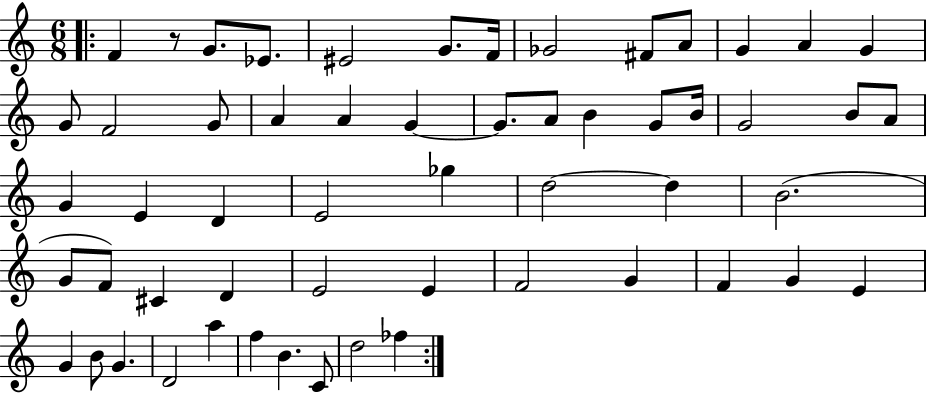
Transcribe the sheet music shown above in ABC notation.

X:1
T:
M:6/8
L:1/8
K:C
|: F2 z G3/2 _E3/2 | ^E4 G3/2 F/2 | _G4 ^F A | G2 A2 G2 |
G F4 G | A2 A2 G2- | G3/2 A B2 G B/2 | G4 B A |
G2 E2 D2 | E4 _g2 | d4- d2 | (B6 |
G F) ^C2 D2 | E4 E2 | F4 G2 | F2 G2 E2 |
G2 B G3 | D4 a2 | f2 B3 C | d4 _f2 :|